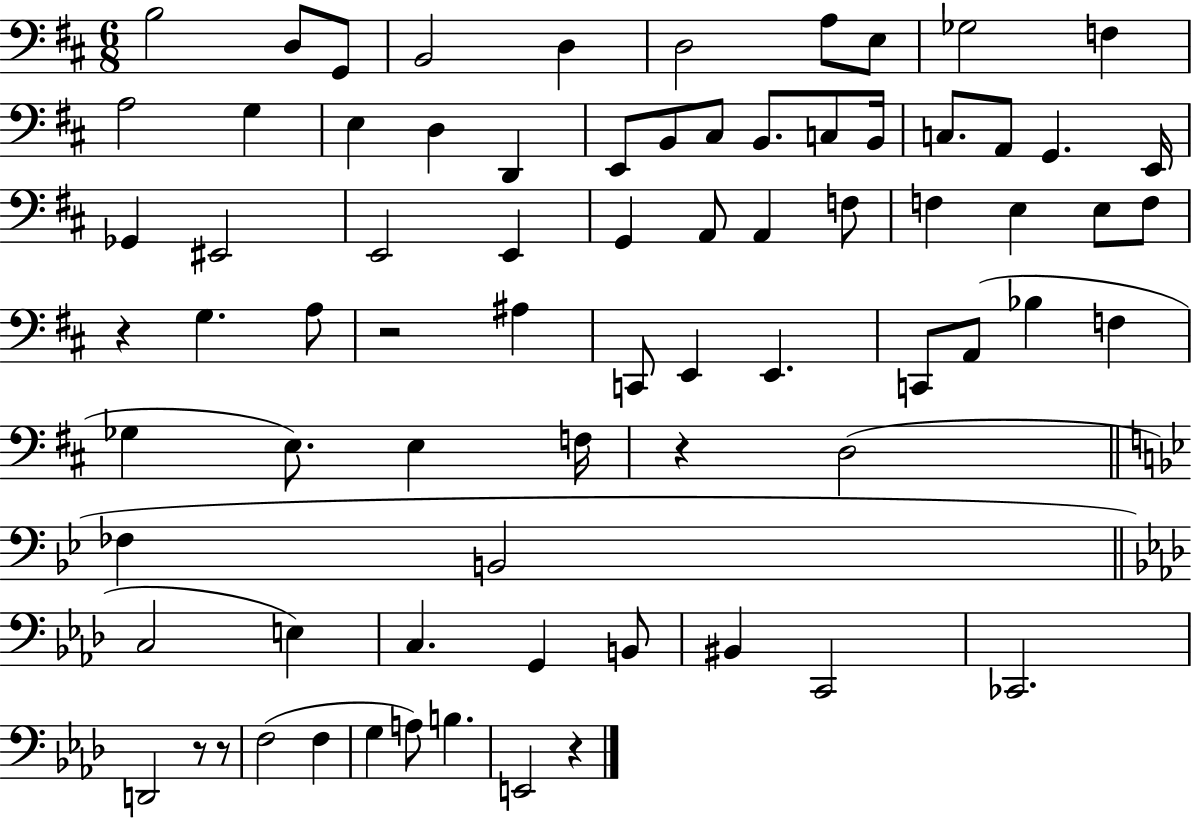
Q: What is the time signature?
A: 6/8